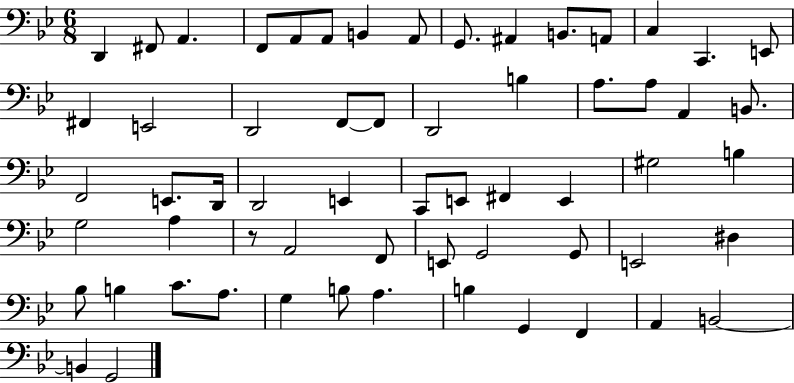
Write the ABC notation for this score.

X:1
T:
M:6/8
L:1/8
K:Bb clef=bass
D,,2 ^F,, A,,3 | F,, A,, A,, =B,,2 A,, | G,,3/2 ^A,,2 =B,,3/2 =A,, | C,2 C,,3 =E,, |
^F,,2 =E,,4 | D,,4 F,,- F,, | D,,4 =B,2 | A,3/2 A, A,,2 =B,,3/2 |
F,,4 =E,,3/2 D,,/2 | D,,4 =E,,2 | C,, =E,, ^F,,2 =E,,2 | ^G,4 =B,2 |
G,4 A,2 | z A,,4 F,, | =E,, G,,4 G,, | =E,,4 ^D,2 |
B, =B,2 C3/2 A,3/2 | G,2 =B, A,3 | =B,2 G,,2 F,,2 | A,,2 =B,,4- |
=B,,2 G,,4 |]